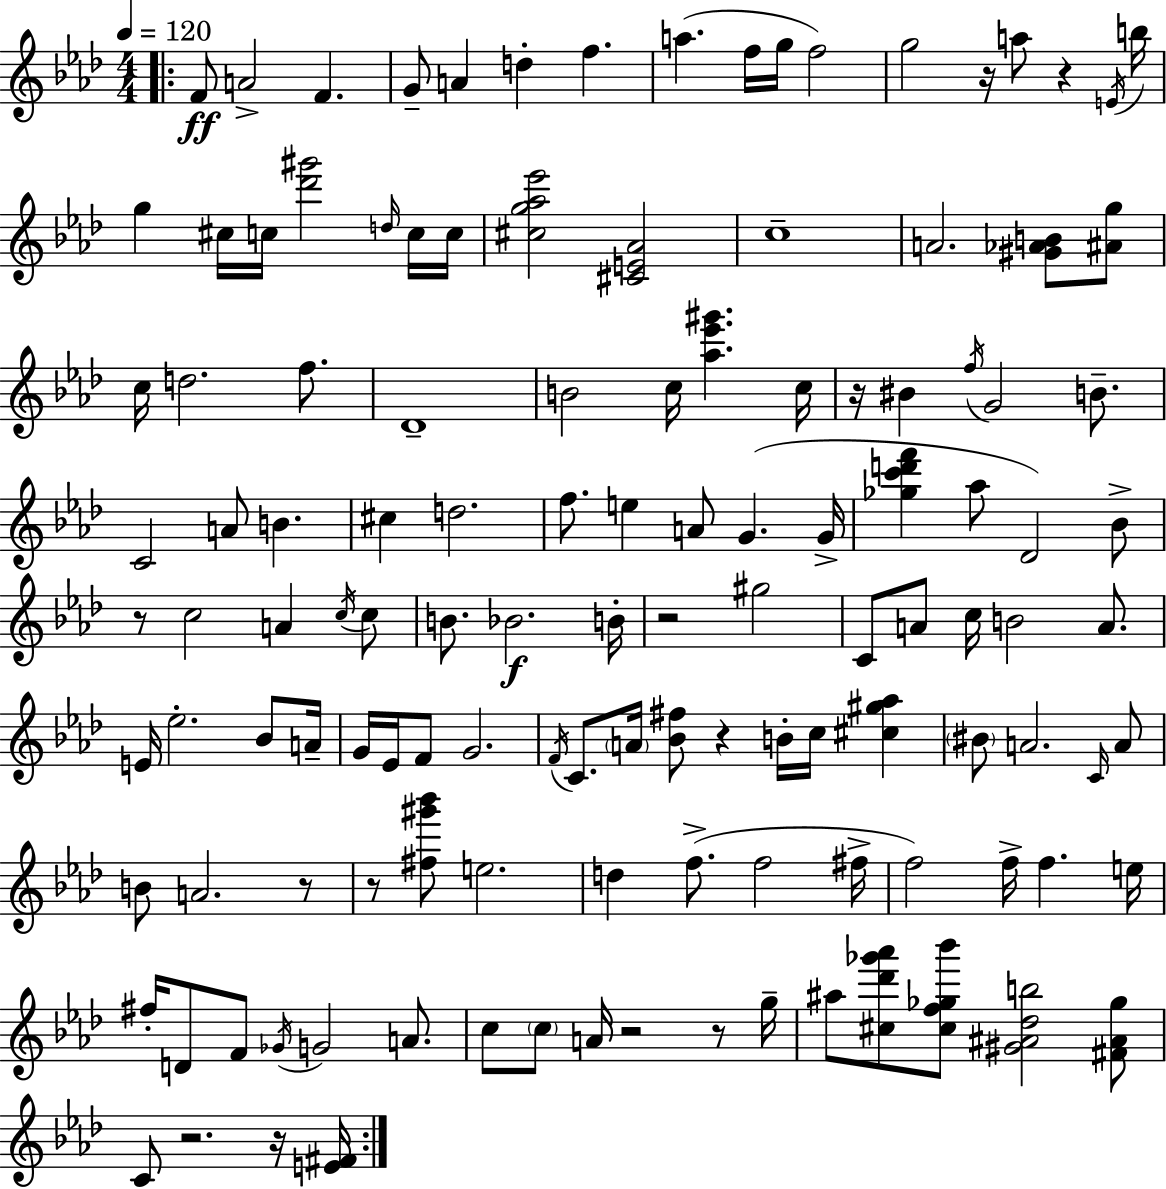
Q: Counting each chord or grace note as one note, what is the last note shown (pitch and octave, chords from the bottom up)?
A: [E4,F#4]